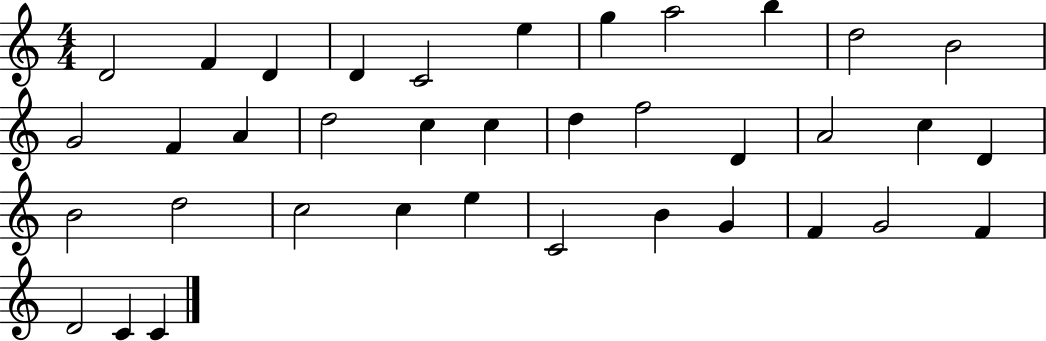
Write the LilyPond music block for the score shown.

{
  \clef treble
  \numericTimeSignature
  \time 4/4
  \key c \major
  d'2 f'4 d'4 | d'4 c'2 e''4 | g''4 a''2 b''4 | d''2 b'2 | \break g'2 f'4 a'4 | d''2 c''4 c''4 | d''4 f''2 d'4 | a'2 c''4 d'4 | \break b'2 d''2 | c''2 c''4 e''4 | c'2 b'4 g'4 | f'4 g'2 f'4 | \break d'2 c'4 c'4 | \bar "|."
}